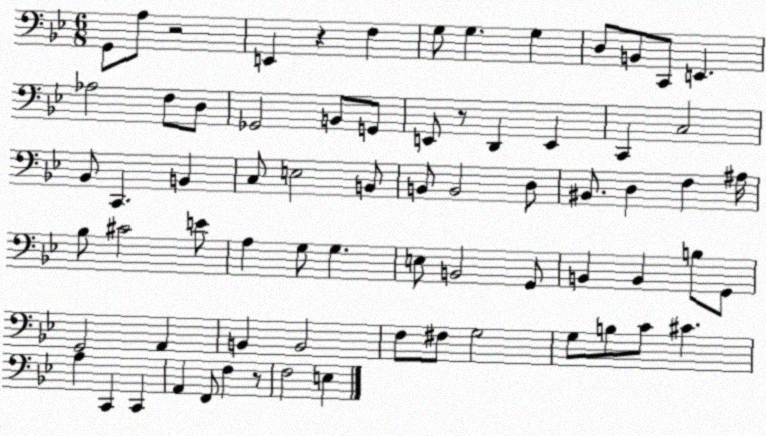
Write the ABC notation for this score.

X:1
T:
M:6/8
L:1/8
K:Bb clef=bass
G,, A, z4 | =E,,2 z2 F,2 | G, G,3 G,2 | D, =B,, C,, =E,,3 |
_A,4 F, D, | _G,,4 =B,, =G,, | =E,, z D,,2 =E,,2 | C,,2 C,4 |
B,, C,,3 =B,,2 | C, =E,4 =B,, | =B,, =B,,4 D, | ^B,,3/2 D,2 F,2 ^A,/2 |
B, ^C4 =E | A,2 G, G,3 | =E, =B,,4 G,, | =B,,2 =B,,2 =B, G,, |
G,,4 A,,2 | =B,,2 =B,,4 | F, ^F, G,4 | G, =B, C ^C3 |
A,2 C,,2 C,,2 | A,,2 F,, F,2 z | F,4 =E,2 |]